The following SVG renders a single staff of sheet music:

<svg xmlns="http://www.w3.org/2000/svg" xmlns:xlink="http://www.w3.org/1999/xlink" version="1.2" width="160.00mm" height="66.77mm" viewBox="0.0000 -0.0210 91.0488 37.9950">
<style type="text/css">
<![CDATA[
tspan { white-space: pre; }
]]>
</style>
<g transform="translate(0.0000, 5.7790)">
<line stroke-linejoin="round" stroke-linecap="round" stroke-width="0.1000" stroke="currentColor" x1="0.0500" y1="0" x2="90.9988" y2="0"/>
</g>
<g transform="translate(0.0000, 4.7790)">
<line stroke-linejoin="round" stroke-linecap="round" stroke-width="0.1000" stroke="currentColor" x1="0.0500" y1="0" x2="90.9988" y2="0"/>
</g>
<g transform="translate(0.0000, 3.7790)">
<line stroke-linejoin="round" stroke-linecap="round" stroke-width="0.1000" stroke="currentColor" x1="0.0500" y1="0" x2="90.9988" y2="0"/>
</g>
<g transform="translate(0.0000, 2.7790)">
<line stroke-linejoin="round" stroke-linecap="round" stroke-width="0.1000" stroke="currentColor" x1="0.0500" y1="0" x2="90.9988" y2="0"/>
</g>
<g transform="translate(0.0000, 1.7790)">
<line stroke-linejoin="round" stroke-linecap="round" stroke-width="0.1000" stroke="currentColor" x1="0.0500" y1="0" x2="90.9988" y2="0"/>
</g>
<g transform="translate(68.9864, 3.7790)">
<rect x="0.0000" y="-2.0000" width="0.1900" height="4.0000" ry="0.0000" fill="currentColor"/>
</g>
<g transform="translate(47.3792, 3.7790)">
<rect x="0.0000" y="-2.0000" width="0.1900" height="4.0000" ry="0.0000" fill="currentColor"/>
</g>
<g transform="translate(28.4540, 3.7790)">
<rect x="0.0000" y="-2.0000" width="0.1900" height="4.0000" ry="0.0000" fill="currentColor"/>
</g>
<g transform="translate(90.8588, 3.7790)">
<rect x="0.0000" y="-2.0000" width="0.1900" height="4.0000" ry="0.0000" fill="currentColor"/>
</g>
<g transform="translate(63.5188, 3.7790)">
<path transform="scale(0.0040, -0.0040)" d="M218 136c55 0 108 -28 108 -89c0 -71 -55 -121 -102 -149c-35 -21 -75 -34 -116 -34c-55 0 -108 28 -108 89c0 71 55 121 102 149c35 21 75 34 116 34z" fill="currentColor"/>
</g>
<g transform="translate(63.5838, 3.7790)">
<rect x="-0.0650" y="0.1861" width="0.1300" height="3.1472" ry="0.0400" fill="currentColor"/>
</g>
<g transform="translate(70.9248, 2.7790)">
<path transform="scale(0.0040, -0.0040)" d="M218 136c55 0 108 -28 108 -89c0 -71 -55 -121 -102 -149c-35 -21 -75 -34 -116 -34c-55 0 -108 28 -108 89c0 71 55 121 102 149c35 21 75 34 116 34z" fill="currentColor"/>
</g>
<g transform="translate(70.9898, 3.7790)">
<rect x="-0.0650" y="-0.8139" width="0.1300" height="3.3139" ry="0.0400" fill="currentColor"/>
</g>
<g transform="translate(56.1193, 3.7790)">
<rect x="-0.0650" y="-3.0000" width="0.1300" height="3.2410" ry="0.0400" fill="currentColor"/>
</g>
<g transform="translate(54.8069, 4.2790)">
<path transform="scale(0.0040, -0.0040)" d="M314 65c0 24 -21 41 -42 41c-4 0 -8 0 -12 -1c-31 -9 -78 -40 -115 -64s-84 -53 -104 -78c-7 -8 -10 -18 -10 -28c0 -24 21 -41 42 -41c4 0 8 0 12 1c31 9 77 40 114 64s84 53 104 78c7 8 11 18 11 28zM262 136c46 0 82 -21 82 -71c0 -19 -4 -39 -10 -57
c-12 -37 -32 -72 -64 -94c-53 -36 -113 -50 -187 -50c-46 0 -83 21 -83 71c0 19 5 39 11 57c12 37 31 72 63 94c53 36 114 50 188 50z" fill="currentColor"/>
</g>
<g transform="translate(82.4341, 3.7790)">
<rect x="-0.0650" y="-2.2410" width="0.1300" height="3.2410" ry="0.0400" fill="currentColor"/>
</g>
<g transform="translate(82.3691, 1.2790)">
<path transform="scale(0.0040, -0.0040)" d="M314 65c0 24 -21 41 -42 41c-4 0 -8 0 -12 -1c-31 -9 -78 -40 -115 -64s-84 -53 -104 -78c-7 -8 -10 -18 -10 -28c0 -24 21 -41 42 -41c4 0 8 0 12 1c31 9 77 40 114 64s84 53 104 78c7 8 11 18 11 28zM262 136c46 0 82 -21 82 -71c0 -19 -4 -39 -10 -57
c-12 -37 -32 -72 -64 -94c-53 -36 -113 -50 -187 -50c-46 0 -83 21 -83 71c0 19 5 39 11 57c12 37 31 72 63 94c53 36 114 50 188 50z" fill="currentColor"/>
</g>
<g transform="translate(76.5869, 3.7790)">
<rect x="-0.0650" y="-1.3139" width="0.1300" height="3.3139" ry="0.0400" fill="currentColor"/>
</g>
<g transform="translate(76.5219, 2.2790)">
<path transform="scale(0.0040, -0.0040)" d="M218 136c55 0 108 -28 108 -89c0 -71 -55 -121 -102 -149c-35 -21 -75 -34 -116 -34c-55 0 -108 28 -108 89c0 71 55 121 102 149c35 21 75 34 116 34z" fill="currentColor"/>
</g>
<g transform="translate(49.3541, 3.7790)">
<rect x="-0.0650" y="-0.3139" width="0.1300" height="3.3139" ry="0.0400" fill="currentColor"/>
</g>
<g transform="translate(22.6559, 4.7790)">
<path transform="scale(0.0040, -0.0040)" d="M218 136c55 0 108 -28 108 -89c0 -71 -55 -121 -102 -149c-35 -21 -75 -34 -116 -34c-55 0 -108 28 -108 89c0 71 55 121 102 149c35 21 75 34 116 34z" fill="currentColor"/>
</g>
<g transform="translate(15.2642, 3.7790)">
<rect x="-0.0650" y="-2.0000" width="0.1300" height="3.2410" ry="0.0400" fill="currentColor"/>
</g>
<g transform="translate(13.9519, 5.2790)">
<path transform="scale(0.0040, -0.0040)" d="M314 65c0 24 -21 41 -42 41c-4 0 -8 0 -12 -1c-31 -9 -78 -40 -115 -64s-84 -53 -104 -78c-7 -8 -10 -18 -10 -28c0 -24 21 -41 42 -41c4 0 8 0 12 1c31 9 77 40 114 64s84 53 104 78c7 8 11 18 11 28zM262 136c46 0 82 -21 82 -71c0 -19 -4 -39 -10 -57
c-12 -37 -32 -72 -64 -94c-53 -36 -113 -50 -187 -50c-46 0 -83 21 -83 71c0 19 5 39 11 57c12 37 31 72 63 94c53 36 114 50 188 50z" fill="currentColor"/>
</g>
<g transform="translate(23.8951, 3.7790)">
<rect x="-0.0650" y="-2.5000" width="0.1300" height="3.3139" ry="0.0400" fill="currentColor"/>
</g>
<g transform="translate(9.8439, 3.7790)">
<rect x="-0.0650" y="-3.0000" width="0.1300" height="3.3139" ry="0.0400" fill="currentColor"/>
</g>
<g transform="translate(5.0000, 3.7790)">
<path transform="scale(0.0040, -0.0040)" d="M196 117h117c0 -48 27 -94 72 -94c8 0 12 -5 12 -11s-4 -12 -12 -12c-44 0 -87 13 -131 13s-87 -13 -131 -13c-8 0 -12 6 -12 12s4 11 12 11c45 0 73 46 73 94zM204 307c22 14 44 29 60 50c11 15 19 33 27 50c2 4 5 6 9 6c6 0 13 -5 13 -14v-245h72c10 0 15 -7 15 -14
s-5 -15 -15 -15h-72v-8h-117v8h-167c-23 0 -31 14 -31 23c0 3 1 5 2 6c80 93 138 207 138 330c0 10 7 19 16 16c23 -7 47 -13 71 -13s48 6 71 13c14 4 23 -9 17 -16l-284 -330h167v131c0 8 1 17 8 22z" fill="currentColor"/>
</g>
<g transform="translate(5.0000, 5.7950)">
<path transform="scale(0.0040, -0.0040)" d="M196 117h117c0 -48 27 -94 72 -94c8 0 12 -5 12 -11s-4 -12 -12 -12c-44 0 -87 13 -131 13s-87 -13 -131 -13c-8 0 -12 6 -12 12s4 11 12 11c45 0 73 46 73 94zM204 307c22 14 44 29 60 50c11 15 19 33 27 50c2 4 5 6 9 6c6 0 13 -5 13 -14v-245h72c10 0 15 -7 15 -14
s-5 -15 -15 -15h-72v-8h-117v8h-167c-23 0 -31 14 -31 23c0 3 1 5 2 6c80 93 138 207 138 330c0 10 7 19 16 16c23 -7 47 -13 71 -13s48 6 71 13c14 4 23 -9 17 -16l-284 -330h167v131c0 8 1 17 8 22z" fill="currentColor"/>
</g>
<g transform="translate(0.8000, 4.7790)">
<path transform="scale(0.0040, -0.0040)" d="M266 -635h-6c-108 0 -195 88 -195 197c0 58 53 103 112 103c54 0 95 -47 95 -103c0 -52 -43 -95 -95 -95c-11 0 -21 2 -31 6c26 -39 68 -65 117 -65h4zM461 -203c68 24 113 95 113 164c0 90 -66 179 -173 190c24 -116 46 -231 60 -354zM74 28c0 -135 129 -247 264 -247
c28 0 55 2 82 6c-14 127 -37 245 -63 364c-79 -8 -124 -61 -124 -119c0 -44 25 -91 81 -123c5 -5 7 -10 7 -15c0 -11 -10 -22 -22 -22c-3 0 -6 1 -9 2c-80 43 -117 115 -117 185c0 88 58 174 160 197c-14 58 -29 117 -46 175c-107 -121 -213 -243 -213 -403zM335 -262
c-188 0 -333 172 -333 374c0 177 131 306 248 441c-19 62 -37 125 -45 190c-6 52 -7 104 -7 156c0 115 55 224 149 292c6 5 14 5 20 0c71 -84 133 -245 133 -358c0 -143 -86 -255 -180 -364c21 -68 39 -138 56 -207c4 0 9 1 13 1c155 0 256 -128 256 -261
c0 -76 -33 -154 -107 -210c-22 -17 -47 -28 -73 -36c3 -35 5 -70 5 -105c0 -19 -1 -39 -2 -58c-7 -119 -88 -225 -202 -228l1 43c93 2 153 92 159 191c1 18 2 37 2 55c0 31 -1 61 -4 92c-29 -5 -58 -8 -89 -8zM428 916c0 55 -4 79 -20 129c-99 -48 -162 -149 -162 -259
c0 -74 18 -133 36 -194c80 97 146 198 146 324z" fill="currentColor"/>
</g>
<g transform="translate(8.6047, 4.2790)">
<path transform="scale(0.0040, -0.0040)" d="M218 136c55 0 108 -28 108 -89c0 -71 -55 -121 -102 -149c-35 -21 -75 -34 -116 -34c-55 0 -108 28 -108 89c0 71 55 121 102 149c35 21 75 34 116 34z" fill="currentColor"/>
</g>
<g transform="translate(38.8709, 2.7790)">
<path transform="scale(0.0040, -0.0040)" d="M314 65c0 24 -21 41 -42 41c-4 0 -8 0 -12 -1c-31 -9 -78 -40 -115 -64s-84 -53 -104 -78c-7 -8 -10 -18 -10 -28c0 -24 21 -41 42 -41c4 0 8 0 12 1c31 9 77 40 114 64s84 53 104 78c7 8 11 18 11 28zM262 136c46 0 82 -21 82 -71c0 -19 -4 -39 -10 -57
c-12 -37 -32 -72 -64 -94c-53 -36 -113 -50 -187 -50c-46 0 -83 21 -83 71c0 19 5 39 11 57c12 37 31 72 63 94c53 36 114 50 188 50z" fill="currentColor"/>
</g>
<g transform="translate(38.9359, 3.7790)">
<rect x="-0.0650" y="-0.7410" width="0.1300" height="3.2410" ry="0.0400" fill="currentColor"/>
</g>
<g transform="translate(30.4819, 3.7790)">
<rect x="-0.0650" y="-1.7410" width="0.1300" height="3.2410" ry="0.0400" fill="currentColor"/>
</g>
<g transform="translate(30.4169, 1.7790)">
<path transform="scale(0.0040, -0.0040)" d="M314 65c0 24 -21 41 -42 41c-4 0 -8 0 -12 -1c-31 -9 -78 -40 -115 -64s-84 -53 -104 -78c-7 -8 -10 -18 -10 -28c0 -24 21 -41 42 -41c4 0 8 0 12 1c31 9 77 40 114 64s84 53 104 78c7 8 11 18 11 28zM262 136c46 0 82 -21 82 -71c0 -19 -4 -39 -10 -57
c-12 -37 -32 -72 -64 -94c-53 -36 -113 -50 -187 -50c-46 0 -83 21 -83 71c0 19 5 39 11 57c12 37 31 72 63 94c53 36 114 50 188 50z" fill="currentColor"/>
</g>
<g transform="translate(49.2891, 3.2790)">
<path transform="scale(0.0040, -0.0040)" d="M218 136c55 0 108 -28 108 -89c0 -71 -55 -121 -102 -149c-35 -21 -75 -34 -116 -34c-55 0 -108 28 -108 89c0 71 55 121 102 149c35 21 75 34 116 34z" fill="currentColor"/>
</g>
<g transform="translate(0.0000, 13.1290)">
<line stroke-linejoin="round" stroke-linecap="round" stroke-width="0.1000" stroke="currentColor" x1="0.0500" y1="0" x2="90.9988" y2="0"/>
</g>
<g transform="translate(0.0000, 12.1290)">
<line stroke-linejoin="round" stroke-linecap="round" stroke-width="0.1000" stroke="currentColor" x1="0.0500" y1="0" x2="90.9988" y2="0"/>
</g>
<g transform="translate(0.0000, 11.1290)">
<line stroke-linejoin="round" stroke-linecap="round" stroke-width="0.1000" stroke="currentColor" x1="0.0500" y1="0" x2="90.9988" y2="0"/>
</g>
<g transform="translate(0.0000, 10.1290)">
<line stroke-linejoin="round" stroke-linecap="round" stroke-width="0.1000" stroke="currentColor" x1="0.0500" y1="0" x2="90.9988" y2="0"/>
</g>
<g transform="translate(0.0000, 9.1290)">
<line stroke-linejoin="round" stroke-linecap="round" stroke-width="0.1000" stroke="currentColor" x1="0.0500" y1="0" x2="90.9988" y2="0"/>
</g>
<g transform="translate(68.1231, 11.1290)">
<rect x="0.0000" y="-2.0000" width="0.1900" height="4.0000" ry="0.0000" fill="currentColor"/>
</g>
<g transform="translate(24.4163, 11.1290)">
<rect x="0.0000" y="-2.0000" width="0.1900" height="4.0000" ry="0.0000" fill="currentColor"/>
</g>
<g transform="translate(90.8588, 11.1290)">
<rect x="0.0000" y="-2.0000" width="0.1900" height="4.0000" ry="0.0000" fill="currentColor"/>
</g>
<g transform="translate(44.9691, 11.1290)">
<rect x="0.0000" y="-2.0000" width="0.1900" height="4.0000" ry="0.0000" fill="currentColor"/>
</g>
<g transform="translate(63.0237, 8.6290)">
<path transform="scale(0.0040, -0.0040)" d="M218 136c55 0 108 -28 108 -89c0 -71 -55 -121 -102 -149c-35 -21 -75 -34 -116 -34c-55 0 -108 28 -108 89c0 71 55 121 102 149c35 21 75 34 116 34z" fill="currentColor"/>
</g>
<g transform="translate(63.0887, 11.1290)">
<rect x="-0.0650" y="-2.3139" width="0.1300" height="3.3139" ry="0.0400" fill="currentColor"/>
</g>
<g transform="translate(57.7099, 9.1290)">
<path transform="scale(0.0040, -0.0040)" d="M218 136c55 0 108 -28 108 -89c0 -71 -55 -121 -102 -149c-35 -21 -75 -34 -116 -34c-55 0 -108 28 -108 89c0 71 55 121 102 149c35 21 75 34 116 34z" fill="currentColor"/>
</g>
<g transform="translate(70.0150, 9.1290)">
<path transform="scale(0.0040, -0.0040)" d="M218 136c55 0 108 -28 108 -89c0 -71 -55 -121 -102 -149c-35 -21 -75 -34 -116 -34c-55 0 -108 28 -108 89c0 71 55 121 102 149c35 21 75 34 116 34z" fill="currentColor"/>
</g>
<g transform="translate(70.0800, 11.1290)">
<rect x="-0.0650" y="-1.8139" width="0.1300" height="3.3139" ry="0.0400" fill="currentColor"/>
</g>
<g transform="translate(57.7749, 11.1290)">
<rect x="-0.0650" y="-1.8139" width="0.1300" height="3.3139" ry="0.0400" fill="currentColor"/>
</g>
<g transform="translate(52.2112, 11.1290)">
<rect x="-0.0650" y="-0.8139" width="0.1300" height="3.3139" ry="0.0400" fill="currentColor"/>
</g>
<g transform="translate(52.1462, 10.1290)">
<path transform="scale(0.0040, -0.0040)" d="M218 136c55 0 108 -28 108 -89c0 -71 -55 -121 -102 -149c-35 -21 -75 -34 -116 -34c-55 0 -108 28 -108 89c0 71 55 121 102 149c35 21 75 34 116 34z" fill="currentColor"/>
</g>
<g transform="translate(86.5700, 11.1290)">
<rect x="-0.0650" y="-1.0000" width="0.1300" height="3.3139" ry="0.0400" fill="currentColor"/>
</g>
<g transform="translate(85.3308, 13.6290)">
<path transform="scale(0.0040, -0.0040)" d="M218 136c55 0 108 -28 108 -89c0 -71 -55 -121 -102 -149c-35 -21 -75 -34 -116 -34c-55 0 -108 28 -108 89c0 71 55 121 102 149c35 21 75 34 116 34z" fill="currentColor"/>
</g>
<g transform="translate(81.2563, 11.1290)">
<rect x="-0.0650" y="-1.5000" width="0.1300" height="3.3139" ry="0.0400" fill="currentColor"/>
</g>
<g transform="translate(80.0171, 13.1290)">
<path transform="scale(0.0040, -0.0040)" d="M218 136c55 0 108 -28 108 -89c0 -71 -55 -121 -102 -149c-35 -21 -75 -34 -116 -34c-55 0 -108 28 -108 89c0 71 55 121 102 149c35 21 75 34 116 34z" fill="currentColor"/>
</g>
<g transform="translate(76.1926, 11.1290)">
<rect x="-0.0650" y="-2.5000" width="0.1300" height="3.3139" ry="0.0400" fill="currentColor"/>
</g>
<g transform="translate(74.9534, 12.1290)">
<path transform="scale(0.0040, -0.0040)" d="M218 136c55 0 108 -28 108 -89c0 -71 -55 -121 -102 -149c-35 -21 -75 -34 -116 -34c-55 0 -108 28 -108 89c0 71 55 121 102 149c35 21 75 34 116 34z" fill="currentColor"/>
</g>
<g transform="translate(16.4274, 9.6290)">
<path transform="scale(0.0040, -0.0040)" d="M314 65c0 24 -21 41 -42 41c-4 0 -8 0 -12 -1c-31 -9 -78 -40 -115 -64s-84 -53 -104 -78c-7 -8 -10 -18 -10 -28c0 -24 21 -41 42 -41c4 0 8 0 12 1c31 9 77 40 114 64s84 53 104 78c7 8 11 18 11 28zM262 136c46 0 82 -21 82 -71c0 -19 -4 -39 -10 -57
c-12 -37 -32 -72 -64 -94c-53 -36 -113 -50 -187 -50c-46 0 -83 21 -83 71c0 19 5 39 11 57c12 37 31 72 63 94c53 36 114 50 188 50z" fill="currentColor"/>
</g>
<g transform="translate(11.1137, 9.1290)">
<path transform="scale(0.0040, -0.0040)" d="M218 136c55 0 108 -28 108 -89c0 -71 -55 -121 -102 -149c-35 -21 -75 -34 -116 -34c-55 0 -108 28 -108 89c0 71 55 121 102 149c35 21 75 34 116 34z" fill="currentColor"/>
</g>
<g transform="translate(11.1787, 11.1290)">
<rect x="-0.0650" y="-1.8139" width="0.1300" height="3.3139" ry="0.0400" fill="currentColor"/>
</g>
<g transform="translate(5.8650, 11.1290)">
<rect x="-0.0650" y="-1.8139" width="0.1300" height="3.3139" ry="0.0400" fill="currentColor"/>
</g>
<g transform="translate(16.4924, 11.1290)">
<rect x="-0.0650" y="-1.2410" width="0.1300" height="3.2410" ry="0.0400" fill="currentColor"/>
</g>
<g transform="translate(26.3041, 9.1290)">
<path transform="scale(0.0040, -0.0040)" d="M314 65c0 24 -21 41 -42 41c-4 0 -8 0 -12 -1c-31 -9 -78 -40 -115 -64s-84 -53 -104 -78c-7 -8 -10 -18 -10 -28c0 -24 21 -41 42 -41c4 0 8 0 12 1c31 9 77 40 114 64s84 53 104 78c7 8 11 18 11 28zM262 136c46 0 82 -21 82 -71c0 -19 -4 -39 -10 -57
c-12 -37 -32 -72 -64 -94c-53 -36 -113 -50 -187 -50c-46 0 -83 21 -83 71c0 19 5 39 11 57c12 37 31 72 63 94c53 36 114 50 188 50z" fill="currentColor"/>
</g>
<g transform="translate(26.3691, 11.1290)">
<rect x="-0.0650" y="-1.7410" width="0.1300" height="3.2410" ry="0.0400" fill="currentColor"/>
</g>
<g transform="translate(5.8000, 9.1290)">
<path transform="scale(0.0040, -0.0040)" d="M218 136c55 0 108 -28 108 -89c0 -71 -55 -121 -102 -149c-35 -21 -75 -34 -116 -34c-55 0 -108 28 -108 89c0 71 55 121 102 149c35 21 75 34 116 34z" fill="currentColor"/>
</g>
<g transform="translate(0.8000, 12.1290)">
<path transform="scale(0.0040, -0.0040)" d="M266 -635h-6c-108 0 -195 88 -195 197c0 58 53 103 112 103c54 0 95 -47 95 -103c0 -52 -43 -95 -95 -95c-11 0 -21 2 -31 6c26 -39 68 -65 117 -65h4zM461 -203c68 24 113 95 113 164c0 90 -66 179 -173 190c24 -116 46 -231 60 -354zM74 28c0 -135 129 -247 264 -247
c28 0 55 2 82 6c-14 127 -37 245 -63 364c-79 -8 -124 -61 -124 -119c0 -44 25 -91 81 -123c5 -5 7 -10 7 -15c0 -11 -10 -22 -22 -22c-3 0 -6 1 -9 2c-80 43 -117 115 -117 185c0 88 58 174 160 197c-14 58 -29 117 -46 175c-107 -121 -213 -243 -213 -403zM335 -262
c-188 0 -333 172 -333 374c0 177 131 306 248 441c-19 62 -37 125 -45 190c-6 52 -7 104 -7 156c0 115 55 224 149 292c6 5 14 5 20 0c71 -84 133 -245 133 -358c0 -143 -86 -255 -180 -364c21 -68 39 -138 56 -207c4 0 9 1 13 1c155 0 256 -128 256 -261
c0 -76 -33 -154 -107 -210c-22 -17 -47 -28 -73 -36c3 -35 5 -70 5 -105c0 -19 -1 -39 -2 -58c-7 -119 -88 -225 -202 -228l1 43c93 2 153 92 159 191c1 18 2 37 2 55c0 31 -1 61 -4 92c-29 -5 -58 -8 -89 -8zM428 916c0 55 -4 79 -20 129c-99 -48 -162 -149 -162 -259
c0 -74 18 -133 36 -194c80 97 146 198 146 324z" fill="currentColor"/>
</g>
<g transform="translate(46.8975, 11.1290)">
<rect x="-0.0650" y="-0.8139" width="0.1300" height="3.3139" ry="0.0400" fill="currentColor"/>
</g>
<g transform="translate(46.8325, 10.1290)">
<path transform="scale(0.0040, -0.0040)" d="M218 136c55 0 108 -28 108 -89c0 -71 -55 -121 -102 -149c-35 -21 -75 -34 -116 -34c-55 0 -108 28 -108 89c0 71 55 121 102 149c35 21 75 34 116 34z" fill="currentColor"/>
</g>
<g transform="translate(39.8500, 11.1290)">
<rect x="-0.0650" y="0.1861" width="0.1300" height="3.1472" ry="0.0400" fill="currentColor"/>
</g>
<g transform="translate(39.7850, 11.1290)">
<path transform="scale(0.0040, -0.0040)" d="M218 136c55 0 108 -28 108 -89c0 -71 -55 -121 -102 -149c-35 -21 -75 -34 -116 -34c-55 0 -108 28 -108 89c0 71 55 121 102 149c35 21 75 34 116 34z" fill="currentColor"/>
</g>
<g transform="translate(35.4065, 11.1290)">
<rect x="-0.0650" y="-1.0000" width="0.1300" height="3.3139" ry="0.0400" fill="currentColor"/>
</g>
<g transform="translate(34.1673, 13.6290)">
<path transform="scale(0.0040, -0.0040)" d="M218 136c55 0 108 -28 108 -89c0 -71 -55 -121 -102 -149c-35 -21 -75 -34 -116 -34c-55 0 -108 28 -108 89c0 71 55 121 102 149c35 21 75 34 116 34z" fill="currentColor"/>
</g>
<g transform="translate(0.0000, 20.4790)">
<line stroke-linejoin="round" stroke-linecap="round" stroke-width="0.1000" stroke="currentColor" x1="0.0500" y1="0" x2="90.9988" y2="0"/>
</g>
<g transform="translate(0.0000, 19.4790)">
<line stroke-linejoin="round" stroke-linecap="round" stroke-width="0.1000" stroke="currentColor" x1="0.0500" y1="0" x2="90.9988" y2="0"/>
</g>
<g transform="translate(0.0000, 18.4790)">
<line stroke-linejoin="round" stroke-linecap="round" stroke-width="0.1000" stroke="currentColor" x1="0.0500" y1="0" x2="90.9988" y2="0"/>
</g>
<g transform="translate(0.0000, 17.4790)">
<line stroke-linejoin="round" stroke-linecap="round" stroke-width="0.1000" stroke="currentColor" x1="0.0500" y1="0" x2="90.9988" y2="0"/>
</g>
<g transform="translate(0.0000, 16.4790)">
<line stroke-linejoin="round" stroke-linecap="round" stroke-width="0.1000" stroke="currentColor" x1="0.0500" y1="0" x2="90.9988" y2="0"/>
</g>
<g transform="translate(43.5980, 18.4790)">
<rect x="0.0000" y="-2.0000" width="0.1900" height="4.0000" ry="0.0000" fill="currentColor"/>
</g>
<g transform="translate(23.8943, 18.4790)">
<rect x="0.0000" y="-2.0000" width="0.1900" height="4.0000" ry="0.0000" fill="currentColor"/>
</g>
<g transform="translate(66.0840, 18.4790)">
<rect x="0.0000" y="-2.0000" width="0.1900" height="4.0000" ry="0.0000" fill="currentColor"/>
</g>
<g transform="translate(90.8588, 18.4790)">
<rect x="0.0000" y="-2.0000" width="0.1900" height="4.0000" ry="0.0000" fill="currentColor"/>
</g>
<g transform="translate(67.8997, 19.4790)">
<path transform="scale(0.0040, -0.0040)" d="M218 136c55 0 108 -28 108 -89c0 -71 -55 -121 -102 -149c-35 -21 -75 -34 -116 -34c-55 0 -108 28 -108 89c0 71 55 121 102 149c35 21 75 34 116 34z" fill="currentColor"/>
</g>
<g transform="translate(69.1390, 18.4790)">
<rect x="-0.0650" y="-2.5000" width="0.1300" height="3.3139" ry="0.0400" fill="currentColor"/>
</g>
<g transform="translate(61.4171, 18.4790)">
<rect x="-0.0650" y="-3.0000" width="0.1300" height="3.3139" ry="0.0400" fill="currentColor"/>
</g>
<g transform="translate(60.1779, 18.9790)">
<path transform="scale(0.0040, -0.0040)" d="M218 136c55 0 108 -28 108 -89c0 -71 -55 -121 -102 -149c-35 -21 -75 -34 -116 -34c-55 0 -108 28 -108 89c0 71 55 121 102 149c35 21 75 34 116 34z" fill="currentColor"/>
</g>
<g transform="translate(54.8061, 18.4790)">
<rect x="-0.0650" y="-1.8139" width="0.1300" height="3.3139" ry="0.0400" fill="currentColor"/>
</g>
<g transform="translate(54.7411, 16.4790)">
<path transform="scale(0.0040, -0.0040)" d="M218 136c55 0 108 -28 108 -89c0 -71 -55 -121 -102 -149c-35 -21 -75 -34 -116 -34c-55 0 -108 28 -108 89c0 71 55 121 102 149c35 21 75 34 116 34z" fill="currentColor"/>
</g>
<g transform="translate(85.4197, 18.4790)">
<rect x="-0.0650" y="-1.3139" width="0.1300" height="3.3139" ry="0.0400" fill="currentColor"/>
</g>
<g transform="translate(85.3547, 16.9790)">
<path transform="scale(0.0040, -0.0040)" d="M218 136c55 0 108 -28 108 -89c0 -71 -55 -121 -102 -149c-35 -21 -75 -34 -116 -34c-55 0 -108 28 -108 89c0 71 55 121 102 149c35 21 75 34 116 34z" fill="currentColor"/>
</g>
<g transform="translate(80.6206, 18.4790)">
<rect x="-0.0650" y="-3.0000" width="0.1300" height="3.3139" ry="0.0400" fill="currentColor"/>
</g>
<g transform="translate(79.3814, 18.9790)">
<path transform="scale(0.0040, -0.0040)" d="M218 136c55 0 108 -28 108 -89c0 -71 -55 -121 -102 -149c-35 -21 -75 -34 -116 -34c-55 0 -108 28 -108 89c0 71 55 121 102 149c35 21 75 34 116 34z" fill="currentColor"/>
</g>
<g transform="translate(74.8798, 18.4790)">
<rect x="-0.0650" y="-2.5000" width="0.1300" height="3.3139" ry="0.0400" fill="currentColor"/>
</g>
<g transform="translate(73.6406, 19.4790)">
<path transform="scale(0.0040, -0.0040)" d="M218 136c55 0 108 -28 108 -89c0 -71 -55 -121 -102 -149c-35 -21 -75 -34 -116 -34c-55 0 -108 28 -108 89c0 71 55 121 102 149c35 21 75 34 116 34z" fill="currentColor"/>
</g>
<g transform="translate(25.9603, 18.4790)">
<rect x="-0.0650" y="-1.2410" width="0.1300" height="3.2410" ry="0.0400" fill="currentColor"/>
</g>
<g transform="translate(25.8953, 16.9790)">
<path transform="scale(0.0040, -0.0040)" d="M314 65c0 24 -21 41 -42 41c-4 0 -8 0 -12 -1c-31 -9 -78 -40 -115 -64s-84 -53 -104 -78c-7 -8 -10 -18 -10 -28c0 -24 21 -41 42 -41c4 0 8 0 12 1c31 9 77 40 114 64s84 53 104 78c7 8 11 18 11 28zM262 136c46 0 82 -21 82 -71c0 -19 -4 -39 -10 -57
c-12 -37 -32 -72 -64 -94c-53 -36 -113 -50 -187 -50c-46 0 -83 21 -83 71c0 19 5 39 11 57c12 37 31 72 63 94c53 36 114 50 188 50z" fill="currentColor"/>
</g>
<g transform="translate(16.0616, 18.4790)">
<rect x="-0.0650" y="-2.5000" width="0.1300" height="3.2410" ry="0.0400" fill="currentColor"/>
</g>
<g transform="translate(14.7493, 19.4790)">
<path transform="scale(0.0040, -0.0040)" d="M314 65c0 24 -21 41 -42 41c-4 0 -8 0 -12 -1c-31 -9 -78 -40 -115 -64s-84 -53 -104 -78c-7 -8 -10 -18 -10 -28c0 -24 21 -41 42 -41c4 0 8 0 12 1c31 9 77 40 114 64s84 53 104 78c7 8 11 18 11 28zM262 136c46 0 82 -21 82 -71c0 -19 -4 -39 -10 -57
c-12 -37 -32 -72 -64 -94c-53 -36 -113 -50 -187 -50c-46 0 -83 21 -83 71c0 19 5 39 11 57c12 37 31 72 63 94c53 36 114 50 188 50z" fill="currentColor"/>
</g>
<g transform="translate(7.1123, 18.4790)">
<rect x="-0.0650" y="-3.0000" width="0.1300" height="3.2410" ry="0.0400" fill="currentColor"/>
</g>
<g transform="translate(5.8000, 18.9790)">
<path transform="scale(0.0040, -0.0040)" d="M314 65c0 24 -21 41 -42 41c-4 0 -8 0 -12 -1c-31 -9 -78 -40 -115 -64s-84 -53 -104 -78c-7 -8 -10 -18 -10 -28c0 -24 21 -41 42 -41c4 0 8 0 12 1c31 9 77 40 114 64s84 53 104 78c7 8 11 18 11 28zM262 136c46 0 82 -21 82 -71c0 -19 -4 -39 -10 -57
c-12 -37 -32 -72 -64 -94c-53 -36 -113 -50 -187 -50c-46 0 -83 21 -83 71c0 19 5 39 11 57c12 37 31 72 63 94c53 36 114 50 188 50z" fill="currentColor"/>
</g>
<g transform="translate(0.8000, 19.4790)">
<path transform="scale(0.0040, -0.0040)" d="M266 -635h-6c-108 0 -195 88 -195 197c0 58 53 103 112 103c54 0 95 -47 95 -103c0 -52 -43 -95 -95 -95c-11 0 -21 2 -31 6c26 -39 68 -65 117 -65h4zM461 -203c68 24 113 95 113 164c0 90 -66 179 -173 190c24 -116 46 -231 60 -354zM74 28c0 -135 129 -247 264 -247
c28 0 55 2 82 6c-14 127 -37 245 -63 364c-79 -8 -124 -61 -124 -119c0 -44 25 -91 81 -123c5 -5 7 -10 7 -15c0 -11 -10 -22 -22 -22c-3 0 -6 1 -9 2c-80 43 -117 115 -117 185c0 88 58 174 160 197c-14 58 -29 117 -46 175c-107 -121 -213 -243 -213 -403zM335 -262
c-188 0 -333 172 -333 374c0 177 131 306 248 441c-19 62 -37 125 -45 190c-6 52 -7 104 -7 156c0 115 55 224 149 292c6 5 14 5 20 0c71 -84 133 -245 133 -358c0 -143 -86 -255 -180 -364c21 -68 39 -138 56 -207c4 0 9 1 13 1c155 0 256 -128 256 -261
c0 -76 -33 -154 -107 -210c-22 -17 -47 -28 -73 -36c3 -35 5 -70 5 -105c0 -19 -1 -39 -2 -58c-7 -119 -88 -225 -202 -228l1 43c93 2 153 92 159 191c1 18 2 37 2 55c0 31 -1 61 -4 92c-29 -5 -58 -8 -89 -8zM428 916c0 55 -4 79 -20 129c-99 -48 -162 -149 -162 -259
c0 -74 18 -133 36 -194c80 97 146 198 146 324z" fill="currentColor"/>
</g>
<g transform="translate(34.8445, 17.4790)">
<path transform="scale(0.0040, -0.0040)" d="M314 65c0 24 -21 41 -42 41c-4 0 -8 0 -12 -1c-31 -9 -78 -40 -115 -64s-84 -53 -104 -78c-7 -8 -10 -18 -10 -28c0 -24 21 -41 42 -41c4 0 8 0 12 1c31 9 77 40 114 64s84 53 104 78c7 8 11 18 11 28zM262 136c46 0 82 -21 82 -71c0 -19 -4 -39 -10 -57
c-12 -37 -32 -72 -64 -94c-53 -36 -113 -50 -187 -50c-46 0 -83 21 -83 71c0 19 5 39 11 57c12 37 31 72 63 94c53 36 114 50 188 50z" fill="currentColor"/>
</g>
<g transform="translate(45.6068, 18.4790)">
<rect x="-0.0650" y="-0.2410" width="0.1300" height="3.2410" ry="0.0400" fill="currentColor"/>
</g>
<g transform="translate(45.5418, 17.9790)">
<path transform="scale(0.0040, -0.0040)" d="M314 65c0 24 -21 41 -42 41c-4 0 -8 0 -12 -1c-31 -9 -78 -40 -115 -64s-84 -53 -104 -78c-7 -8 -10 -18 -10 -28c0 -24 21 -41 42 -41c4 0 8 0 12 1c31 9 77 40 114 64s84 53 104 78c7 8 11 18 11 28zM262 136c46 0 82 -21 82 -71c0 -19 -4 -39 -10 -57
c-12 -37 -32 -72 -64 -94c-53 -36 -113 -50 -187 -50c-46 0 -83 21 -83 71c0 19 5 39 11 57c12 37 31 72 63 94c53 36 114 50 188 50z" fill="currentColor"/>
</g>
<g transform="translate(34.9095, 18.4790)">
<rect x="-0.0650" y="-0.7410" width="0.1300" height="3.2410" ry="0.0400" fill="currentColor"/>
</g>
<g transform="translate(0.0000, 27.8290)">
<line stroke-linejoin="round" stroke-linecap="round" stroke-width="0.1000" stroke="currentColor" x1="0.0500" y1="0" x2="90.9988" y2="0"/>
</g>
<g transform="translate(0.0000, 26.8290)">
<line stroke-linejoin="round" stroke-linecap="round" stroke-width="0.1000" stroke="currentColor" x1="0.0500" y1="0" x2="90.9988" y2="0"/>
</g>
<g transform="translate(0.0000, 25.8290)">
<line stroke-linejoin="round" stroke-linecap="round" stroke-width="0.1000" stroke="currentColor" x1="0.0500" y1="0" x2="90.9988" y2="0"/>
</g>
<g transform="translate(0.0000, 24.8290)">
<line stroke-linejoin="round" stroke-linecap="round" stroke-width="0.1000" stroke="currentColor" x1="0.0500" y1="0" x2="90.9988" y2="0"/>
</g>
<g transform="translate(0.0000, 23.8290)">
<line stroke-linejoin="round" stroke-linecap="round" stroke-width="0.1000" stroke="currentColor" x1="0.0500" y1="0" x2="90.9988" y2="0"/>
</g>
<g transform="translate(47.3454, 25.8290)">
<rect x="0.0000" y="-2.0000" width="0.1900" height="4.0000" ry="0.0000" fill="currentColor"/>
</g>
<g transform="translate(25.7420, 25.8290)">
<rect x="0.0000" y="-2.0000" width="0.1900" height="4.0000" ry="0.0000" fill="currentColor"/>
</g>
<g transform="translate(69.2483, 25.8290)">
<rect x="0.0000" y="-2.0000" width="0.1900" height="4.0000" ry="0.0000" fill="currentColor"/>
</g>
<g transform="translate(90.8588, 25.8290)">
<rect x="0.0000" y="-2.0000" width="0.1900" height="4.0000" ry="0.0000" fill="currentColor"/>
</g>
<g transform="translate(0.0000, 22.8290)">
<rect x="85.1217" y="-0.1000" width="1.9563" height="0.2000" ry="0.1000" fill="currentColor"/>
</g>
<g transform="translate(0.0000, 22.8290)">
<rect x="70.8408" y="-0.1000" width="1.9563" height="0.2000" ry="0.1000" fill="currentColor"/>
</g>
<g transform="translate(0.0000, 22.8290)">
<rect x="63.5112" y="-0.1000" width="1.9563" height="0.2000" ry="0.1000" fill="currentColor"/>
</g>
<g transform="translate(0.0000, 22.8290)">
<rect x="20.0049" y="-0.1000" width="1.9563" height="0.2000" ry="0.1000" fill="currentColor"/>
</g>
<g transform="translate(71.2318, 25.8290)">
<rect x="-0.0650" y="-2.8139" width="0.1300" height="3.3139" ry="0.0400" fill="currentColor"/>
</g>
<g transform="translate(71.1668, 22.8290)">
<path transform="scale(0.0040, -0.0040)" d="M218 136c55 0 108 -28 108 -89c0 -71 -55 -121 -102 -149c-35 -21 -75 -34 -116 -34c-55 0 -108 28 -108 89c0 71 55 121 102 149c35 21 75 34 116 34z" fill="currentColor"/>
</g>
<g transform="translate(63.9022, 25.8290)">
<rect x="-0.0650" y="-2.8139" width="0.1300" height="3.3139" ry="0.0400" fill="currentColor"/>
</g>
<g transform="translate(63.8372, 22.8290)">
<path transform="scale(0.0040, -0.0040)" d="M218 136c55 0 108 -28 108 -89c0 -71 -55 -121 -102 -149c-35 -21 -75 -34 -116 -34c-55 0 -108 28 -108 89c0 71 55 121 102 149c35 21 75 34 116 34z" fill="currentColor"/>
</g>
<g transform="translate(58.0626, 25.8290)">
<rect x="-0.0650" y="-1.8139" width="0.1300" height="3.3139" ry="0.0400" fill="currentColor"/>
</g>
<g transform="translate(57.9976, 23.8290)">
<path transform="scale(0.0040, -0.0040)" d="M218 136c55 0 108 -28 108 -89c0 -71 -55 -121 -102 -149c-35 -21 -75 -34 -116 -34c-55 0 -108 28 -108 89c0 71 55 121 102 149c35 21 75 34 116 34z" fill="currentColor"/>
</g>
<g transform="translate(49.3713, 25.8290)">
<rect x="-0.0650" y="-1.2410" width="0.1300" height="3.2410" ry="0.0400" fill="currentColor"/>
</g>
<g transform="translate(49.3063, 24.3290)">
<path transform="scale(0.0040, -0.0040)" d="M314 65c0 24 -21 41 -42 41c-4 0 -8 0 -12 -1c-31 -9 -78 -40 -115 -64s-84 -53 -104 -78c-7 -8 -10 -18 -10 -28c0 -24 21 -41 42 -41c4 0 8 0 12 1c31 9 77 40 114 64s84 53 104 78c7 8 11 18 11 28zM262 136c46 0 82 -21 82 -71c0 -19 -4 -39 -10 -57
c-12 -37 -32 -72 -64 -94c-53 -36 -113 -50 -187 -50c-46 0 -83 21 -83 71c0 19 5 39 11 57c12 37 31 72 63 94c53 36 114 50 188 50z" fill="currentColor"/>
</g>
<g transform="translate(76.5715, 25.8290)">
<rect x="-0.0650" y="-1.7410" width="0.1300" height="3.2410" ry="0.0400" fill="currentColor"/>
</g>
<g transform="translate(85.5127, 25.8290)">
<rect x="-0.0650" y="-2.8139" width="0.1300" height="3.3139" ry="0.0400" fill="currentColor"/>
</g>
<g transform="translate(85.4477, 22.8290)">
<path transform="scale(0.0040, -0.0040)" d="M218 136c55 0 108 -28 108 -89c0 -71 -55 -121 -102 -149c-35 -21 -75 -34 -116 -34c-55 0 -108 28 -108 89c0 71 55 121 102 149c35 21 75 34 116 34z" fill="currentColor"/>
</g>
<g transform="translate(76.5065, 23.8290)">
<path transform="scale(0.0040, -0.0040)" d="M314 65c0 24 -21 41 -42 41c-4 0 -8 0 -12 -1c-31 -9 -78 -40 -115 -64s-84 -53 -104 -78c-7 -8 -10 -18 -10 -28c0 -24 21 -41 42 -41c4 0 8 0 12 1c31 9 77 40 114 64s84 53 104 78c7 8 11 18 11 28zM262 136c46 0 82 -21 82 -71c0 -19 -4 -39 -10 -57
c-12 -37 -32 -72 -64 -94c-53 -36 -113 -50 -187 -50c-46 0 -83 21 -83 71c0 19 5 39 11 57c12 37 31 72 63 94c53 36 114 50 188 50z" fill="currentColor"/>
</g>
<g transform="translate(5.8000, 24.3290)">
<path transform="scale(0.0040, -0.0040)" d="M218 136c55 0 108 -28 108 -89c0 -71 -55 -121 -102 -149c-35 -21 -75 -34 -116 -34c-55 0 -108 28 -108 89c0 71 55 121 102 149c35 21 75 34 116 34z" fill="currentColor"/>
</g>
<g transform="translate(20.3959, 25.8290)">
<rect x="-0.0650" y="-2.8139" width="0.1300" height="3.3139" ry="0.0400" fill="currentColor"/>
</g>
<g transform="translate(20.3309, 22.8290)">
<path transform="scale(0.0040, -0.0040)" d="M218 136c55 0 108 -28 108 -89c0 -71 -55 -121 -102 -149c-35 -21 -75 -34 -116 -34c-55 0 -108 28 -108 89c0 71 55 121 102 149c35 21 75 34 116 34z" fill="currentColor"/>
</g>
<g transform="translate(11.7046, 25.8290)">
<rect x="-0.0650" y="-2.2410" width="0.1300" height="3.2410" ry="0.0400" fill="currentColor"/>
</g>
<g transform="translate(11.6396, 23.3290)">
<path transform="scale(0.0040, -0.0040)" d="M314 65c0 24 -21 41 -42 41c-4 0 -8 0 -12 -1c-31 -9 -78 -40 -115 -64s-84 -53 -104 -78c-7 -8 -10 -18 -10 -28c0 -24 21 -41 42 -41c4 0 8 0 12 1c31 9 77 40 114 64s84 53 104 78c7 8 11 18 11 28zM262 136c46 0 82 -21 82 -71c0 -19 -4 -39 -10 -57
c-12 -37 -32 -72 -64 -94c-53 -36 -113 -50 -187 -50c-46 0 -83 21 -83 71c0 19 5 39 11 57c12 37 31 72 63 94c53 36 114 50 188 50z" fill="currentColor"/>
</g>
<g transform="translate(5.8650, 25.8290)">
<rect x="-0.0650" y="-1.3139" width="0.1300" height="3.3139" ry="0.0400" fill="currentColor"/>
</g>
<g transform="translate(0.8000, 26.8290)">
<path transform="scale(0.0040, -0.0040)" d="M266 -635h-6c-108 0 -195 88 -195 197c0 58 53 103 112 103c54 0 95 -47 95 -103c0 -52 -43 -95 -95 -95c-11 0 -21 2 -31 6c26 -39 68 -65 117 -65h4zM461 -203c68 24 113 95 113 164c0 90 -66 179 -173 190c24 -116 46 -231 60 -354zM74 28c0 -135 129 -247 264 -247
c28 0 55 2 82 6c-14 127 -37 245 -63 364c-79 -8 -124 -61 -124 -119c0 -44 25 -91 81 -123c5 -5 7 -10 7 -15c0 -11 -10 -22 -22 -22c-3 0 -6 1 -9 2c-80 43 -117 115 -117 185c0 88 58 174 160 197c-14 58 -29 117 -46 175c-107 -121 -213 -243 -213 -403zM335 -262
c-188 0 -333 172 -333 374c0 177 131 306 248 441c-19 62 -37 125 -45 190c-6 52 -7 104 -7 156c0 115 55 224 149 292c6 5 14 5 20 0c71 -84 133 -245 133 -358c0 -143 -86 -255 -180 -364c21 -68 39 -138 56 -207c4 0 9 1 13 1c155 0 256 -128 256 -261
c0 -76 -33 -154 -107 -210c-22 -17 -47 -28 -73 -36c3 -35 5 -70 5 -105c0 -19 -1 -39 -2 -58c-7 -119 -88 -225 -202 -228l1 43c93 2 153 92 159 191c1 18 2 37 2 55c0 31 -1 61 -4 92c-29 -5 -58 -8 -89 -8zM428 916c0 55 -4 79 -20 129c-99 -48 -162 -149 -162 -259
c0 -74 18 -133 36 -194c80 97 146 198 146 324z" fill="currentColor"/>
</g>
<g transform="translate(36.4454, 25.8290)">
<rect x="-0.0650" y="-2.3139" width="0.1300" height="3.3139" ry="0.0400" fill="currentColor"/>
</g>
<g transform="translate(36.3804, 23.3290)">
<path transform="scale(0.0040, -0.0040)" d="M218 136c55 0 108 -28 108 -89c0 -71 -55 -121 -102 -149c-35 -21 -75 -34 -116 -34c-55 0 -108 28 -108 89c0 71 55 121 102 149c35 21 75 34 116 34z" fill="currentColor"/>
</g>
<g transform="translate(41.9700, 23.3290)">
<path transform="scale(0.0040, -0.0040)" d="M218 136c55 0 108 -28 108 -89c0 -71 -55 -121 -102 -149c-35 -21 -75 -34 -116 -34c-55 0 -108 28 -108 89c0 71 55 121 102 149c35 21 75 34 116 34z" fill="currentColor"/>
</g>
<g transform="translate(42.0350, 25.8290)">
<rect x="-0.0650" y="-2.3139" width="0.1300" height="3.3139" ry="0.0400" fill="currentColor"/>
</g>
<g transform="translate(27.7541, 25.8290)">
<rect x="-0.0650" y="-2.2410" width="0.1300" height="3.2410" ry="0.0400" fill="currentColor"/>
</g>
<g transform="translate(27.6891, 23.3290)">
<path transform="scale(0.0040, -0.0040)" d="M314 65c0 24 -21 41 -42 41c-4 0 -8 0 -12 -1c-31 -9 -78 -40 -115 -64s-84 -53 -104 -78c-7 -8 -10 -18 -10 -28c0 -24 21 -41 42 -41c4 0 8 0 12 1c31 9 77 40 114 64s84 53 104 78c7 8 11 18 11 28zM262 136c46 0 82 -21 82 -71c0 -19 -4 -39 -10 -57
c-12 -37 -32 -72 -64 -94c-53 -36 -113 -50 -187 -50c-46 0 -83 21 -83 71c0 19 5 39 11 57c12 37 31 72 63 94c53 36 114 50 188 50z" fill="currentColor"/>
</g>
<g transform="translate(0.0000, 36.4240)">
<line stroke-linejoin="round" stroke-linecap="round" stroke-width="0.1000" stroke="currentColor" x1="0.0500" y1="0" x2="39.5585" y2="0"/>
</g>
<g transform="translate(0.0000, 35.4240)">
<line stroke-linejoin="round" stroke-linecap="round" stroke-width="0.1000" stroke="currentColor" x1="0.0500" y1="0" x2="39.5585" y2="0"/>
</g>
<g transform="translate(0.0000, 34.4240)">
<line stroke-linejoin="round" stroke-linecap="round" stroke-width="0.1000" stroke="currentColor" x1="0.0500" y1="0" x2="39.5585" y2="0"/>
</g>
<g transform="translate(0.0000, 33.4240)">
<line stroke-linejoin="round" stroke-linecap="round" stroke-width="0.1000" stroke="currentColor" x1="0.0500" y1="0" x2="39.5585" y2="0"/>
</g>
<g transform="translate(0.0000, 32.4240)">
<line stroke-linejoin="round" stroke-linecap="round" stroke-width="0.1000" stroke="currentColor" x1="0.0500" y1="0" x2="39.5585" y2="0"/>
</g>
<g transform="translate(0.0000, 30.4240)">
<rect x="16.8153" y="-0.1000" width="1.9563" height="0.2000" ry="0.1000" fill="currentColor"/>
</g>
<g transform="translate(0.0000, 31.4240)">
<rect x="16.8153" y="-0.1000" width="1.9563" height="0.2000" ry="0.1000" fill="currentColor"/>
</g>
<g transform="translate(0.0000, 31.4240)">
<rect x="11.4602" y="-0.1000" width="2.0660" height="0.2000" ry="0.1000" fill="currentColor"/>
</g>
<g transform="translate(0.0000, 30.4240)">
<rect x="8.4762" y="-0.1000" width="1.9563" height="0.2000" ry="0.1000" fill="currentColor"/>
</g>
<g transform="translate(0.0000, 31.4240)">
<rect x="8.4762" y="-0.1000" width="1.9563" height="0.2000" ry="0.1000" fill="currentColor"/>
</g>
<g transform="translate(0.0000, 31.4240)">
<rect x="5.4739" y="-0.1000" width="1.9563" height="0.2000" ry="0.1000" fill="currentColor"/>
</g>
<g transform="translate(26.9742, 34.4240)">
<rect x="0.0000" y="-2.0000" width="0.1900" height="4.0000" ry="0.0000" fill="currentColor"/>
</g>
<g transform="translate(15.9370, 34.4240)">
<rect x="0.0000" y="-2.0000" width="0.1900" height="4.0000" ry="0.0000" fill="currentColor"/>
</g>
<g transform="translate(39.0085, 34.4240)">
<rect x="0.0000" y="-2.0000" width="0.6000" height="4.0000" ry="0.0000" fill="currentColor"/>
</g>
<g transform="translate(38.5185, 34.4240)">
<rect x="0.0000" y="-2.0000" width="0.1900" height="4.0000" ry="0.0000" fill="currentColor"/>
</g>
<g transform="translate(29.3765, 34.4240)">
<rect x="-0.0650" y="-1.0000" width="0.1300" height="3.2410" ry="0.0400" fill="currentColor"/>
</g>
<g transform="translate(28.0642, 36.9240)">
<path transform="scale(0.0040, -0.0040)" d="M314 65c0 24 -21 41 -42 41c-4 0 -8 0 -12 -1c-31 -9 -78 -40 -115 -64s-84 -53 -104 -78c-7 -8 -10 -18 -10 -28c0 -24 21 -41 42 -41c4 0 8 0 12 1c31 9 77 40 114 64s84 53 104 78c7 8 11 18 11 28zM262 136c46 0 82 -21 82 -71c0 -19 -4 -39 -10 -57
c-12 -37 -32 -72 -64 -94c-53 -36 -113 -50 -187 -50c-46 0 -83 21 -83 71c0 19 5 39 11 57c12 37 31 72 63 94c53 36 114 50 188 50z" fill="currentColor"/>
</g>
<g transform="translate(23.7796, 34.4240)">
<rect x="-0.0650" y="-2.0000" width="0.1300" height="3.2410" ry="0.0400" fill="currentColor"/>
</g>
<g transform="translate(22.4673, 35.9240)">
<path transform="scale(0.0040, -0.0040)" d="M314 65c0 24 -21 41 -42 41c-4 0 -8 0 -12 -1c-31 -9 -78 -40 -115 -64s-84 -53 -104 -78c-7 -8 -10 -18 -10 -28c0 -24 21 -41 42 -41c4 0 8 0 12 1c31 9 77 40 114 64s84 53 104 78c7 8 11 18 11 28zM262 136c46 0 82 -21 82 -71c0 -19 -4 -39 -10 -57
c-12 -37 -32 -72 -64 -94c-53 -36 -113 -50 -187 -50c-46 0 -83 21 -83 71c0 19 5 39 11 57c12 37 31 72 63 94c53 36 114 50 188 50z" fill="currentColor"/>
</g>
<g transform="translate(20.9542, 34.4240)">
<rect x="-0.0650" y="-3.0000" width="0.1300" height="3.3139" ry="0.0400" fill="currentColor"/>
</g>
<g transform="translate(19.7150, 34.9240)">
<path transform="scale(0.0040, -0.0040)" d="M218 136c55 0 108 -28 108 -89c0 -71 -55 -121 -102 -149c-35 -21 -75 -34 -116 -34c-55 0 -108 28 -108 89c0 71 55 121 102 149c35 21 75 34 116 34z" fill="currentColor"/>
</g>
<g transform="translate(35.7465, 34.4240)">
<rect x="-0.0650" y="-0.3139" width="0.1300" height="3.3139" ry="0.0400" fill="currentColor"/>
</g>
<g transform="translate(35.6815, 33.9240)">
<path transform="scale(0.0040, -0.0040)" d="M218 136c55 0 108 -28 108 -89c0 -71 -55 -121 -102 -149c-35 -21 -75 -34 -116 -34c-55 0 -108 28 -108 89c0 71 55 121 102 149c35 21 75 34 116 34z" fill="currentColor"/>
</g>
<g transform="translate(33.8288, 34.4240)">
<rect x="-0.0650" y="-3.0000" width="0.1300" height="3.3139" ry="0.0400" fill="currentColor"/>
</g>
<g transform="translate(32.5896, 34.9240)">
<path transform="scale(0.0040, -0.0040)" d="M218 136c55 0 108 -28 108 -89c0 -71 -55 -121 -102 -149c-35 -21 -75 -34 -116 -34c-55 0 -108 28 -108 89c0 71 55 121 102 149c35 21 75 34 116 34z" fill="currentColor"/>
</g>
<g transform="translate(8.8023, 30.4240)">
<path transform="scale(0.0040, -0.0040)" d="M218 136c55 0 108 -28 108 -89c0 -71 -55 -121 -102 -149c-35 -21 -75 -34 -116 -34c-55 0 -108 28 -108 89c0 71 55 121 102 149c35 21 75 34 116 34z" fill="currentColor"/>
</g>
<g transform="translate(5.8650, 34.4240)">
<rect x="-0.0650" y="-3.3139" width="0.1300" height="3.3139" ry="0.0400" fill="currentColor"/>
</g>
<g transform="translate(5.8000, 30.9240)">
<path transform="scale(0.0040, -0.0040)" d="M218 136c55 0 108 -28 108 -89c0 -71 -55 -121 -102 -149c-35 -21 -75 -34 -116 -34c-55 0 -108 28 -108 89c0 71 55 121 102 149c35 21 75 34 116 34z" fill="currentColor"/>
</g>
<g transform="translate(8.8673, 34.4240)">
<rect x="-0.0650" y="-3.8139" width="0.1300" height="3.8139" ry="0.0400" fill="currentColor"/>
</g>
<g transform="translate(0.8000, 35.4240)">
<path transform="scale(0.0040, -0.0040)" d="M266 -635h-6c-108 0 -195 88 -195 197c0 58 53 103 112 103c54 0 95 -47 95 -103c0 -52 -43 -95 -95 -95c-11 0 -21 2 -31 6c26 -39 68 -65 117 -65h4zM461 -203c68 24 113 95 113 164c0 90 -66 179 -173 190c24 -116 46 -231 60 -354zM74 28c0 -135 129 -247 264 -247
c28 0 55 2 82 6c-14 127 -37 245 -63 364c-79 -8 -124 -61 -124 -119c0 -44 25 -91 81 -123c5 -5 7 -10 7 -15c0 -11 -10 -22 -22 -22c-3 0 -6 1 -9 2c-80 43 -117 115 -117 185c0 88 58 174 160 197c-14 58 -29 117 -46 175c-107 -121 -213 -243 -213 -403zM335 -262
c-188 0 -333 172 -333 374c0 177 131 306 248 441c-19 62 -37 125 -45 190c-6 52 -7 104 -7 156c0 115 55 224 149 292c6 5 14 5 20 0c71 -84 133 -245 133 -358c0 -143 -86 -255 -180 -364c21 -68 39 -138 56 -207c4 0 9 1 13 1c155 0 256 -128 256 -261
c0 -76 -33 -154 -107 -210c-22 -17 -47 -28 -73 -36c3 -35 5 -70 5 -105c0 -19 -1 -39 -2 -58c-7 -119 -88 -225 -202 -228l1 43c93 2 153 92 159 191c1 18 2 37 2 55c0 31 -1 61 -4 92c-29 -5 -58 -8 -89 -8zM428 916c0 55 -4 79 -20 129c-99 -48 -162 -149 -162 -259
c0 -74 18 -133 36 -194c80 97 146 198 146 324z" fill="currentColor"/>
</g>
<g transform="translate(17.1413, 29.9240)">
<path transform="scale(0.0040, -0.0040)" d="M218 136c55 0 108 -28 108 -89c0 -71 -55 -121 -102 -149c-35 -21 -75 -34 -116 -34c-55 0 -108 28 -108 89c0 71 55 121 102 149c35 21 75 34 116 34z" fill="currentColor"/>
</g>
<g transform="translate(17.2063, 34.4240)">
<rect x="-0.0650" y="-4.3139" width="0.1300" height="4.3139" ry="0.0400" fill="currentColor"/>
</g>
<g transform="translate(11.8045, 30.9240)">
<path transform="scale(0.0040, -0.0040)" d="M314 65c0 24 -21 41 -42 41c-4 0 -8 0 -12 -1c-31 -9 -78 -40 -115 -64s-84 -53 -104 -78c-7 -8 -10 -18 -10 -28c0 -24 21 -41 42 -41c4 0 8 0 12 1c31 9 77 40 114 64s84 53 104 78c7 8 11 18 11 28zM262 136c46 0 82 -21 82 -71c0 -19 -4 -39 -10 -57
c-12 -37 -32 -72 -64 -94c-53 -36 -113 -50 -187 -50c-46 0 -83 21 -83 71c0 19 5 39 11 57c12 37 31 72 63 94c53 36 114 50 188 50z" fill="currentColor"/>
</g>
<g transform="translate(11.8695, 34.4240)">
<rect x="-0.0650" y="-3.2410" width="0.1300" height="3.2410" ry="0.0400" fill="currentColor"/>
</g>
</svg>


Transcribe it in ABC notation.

X:1
T:
M:4/4
L:1/8
K:C
A2 F4 G2 | f4 d4 | c2 A4 B2 | d2 e2 g4 |
f2 f2 e4 | f4 D2 B2 | d2 d2 f2 g2 | f2 G2 E2 D2 |
A4 G4 | e4 d4 | c4 f2 A2 | G2 G2 A2 e2 |
e2 g4 a2 | g4 g2 g2 | e4 f2 a2 | a2 f4 a2 |
b2 c'2 b4 | d'2 A2 F4 | D4 A2 c2 |]